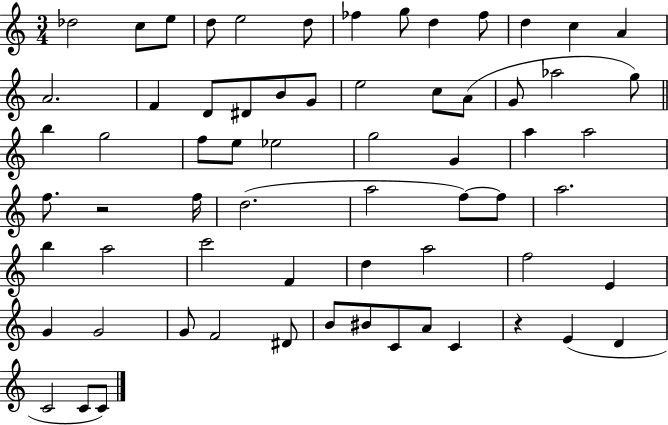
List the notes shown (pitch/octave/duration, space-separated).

Db5/h C5/e E5/e D5/e E5/h D5/e Fb5/q G5/e D5/q Fb5/e D5/q C5/q A4/q A4/h. F4/q D4/e D#4/e B4/e G4/e E5/h C5/e A4/e G4/e Ab5/h G5/e B5/q G5/h F5/e E5/e Eb5/h G5/h G4/q A5/q A5/h F5/e. R/h F5/s D5/h. A5/h F5/e F5/e A5/h. B5/q A5/h C6/h F4/q D5/q A5/h F5/h E4/q G4/q G4/h G4/e F4/h D#4/e B4/e B#4/e C4/e A4/e C4/q R/q E4/q D4/q C4/h C4/e C4/e